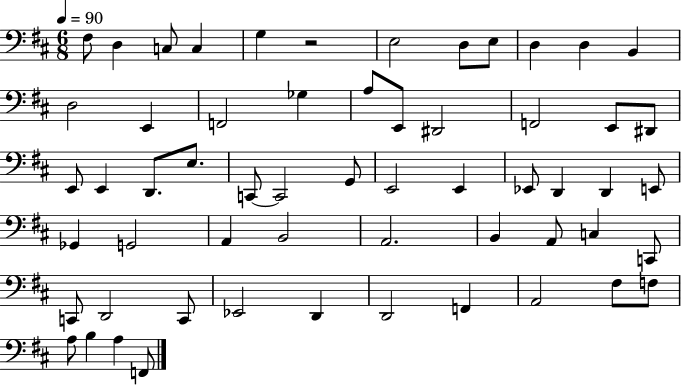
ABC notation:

X:1
T:
M:6/8
L:1/8
Q:1/4=90
K:D clef=bass
F, D,2 =C, =C,2 | G,2 z4 | E,4 D, E, | D,2 D,2 B,,2 |
D,4 E,,2 | =F,,4 _G,2 | A, E,, ^D,,4 | =F,,4 E,, ^D,, |
E,, E,,2 D,,3/2 E,3/2 | =C,,- =C,,4 G,, | E,,4 E,,2 | _E,, D,,2 D,,2 =E,, |
_G,,2 =G,,4 | A,,2 B,,4 | A,,6 | B,,2 A,, =C,2 =C,, |
=C,, D,,4 =C,, | _E,,4 D,,2 | D,,4 =F,,2 | A,,4 F, =F, |
A, B,2 A,2 =F,, |]